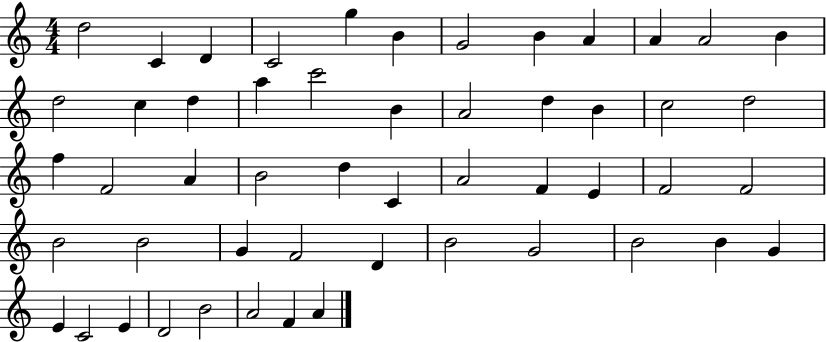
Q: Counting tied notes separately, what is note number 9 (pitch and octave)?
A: A4